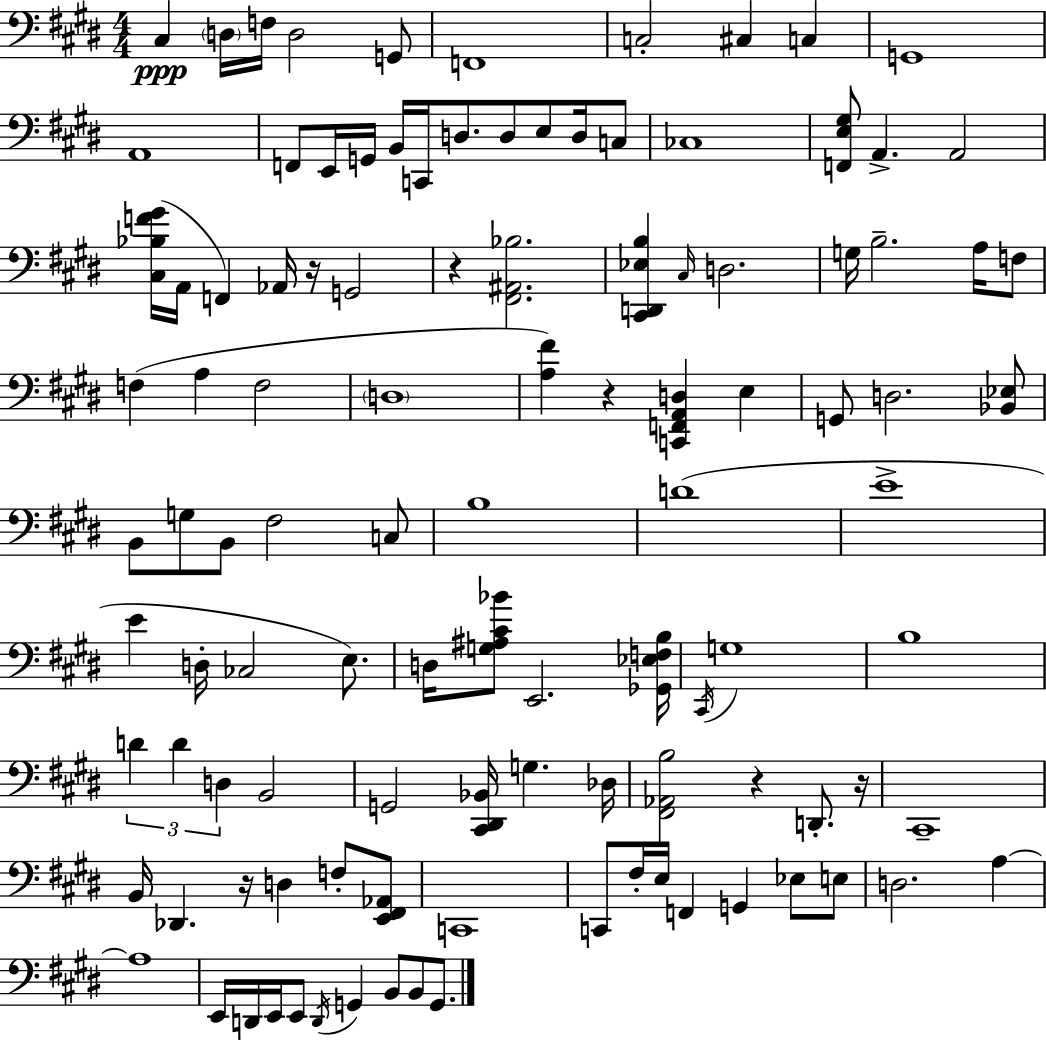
C#3/q D3/s F3/s D3/h G2/e F2/w C3/h C#3/q C3/q G2/w A2/w F2/e E2/s G2/s B2/s C2/s D3/e. D3/e E3/e D3/s C3/e Cb3/w [F2,E3,G#3]/e A2/q. A2/h [C#3,Bb3,F4,G#4]/s A2/s F2/q Ab2/s R/s G2/h R/q [F#2,A#2,Bb3]/h. [C#2,D2,Eb3,B3]/q {C#3/s} D3/h. G3/s B3/h. A3/s F3/e F3/q A3/q F3/h D3/w [A3,F#4]/q R/q [C2,F2,A2,D3]/q E3/q G2/e D3/h. [Bb2,Eb3]/e B2/e G3/e B2/e F#3/h C3/e B3/w D4/w E4/w E4/q D3/s Cb3/h E3/e. D3/s [G3,A#3,C#4,Bb4]/e E2/h. [Gb2,Eb3,F3,B3]/s {C#2/s} G3/w B3/w 3(D4/q D4/q D3/q) B2/h G2/h [C#2,D#2,Bb2]/s G3/q. Db3/s [F#2,Ab2,B3]/h R/q D2/e. R/s C#2/w B2/s Db2/q. R/s D3/q F3/e [E2,F#2,Ab2]/e C2/w C2/e F#3/s E3/s F2/q G2/q Eb3/e E3/e D3/h. A3/q A3/w E2/s D2/s E2/s E2/e {D2/s} G2/q B2/e B2/e G2/e.